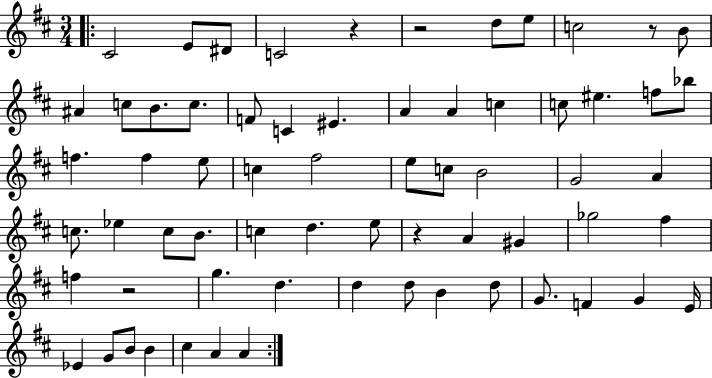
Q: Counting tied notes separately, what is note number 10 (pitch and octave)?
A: C5